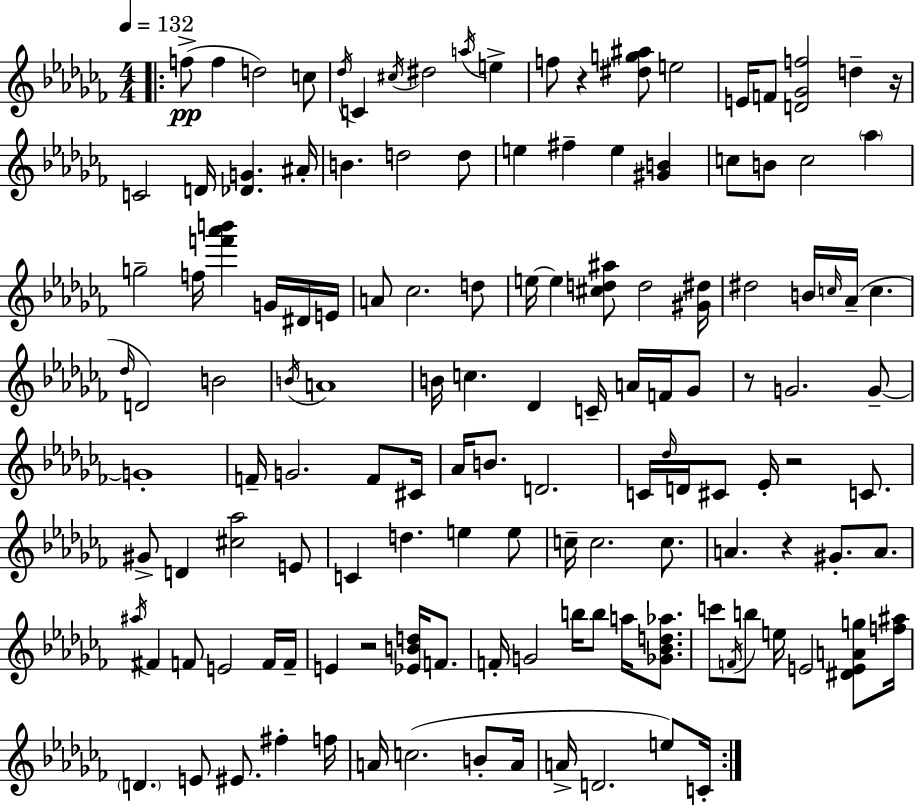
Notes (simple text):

F5/e F5/q D5/h C5/e {Db5/s} C4/q {C#5/s} D#5/h {A5/s} E5/q F5/e R/q [D#5,G5,A#5]/e E5/h E4/s F4/e [D4,Gb4,F5]/h D5/q R/s C4/h D4/s [Db4,G4]/q. A#4/s B4/q. D5/h D5/e E5/q F#5/q E5/q [G#4,B4]/q C5/e B4/e C5/h Ab5/q G5/h F5/s [F6,Ab6,B6]/q G4/s D#4/s E4/s A4/e Cb5/h. D5/e E5/s E5/q [C#5,D5,A#5]/e D5/h [G#4,D#5]/s D#5/h B4/s {C5/s} Ab4/s C5/q. {Db5/s} D4/h B4/h {B4/s} A4/w B4/s C5/q. Db4/q C4/s A4/s F4/s Gb4/e R/e G4/h. G4/e G4/w F4/s G4/h. F4/e C#4/s Ab4/s B4/e. D4/h. C4/s {Db5/s} D4/s C#4/e Eb4/s R/h C4/e. G#4/e D4/q [C#5,Ab5]/h E4/e C4/q D5/q. E5/q E5/e C5/s C5/h. C5/e. A4/q. R/q G#4/e. A4/e. {A#5/s} F#4/q F4/e E4/h F4/s F4/s E4/q R/h [Eb4,B4,D5]/s F4/e. F4/s G4/h B5/s B5/e A5/s [Gb4,Bb4,D5,Ab5]/e. C6/e {F4/s} B5/e E5/s E4/h [D#4,E4,A4,G5]/e [F5,A#5]/s D4/q. E4/e E#4/e. F#5/q F5/s A4/s C5/h. B4/e A4/s A4/s D4/h. E5/e C4/s